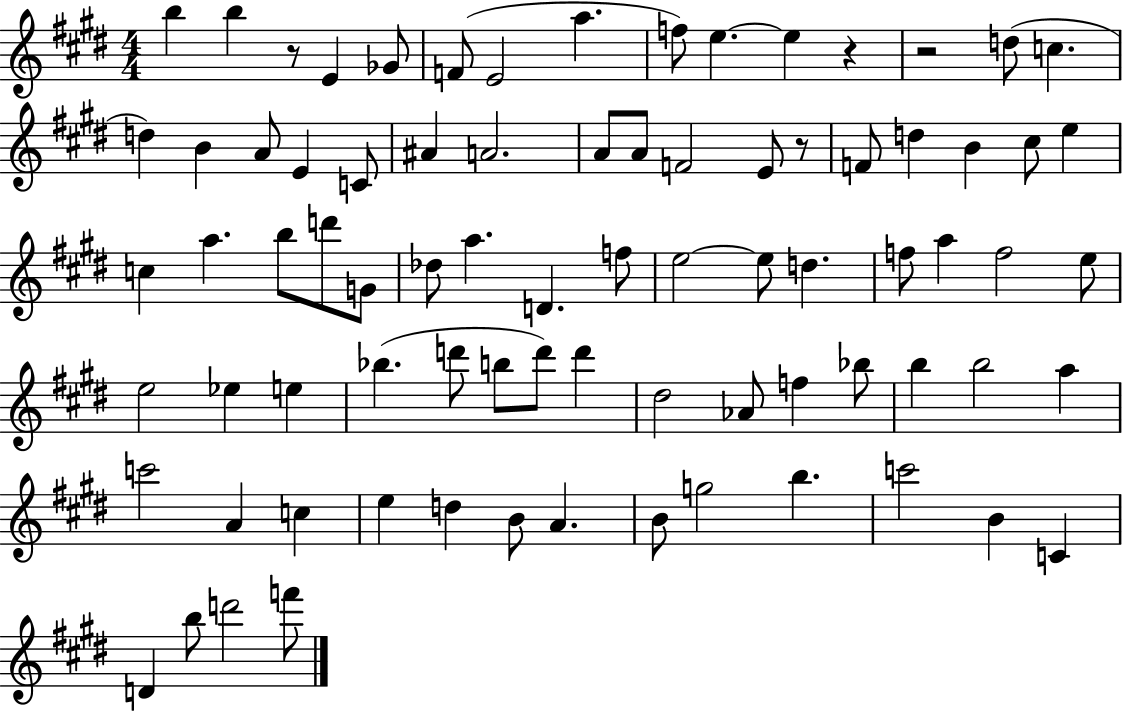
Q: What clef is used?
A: treble